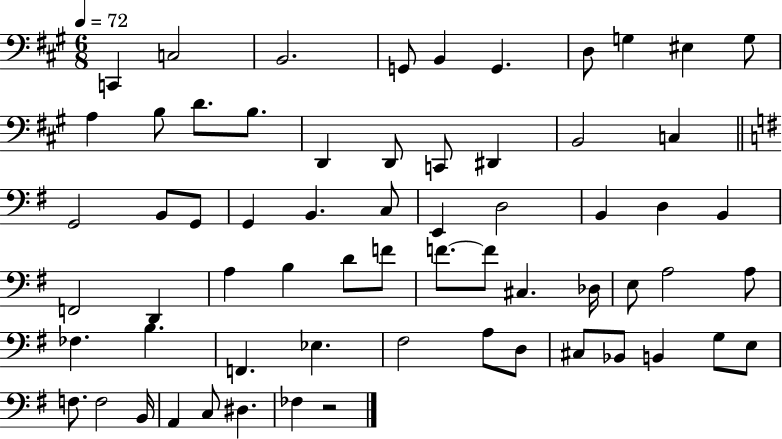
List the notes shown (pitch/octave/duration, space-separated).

C2/q C3/h B2/h. G2/e B2/q G2/q. D3/e G3/q E#3/q G3/e A3/q B3/e D4/e. B3/e. D2/q D2/e C2/e D#2/q B2/h C3/q G2/h B2/e G2/e G2/q B2/q. C3/e E2/q D3/h B2/q D3/q B2/q F2/h D2/q A3/q B3/q D4/e F4/e F4/e. F4/e C#3/q. Db3/s E3/e A3/h A3/e Fb3/q. B3/q. F2/q. Eb3/q. F#3/h A3/e D3/e C#3/e Bb2/e B2/q G3/e E3/e F3/e. F3/h B2/s A2/q C3/e D#3/q. Fb3/q R/h